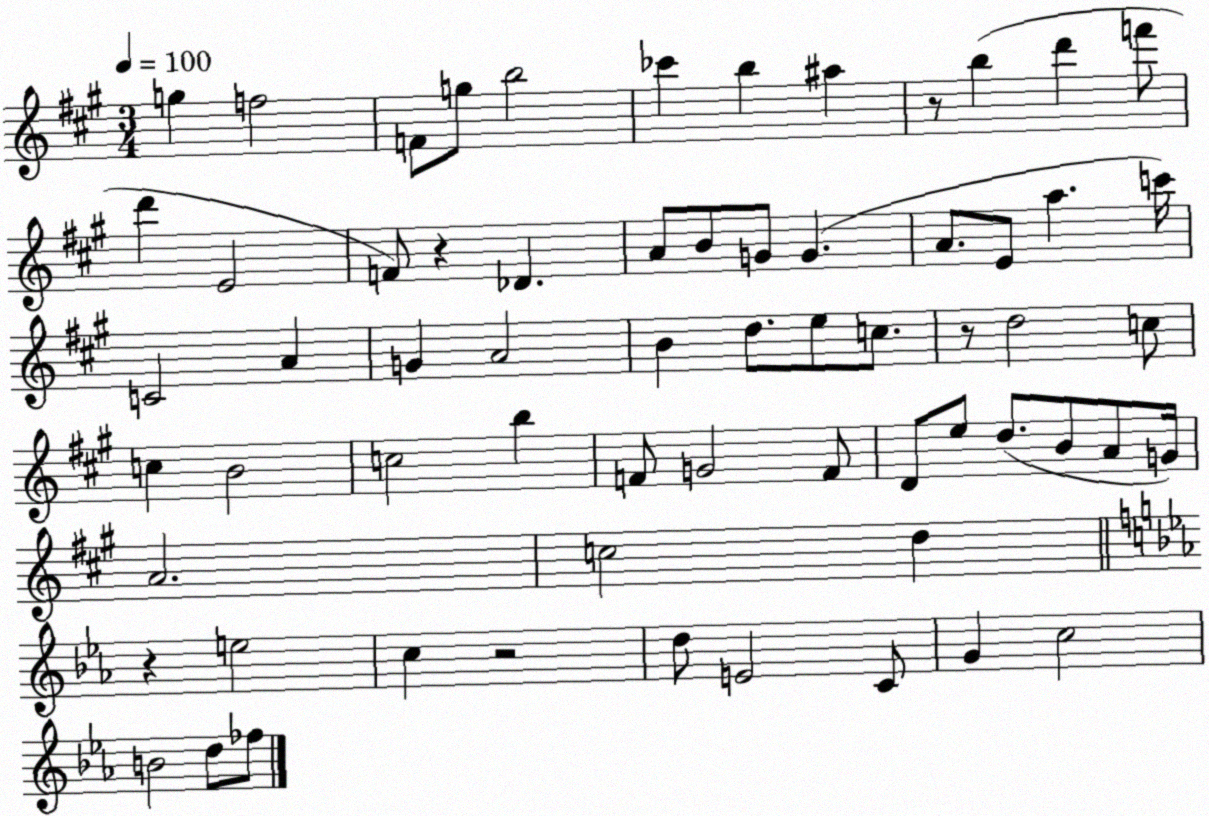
X:1
T:
M:3/4
L:1/8
Q:1/4=100
K:A
=g2 =f4 | =F =g b4 | _c'2 b2 ^a2 | z (b2 d'2 =f' |
d'2 E4 | =F) z2 _D3 | A B =G (=G3 | A3/2 E a3 =c'/2) |
=C4 A2 | =G2 A4 | B2 d3/2 e =c3/2 | z d4 =c |
=c2 B4 | =c4 b2 | =F =G4 =F | D e (d3/2 B A =G/2) |
A6 | =c4 d2 ||
K:Eb
z2 =e4 | c2 z4 | d =E4 C | G2 c4 |
=B4 d _f |]